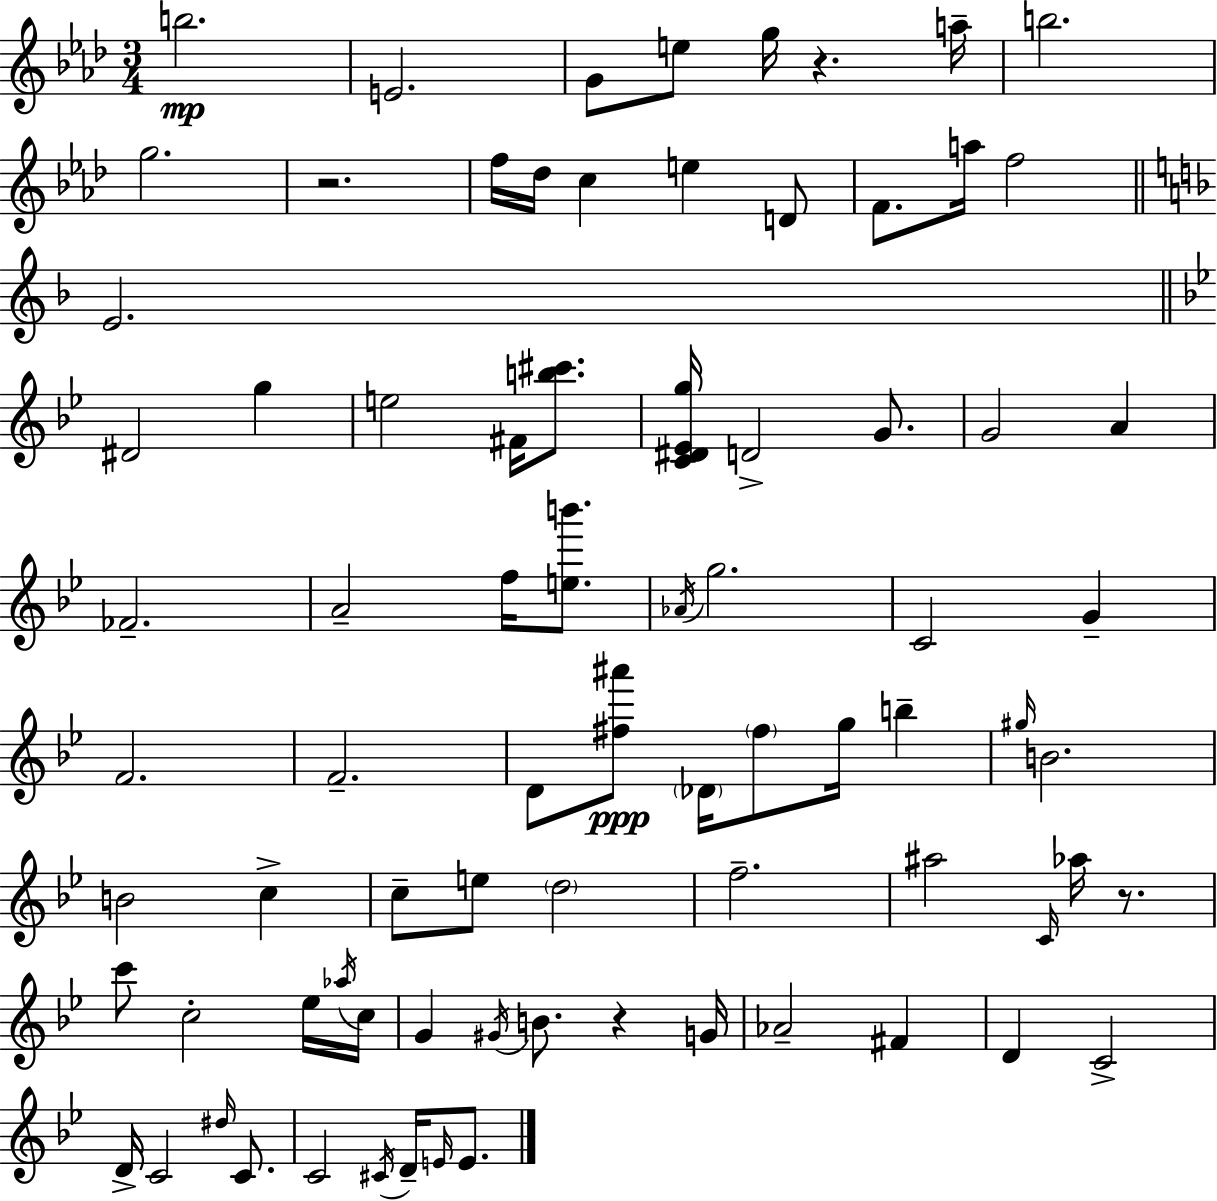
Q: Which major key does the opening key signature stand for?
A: Ab major